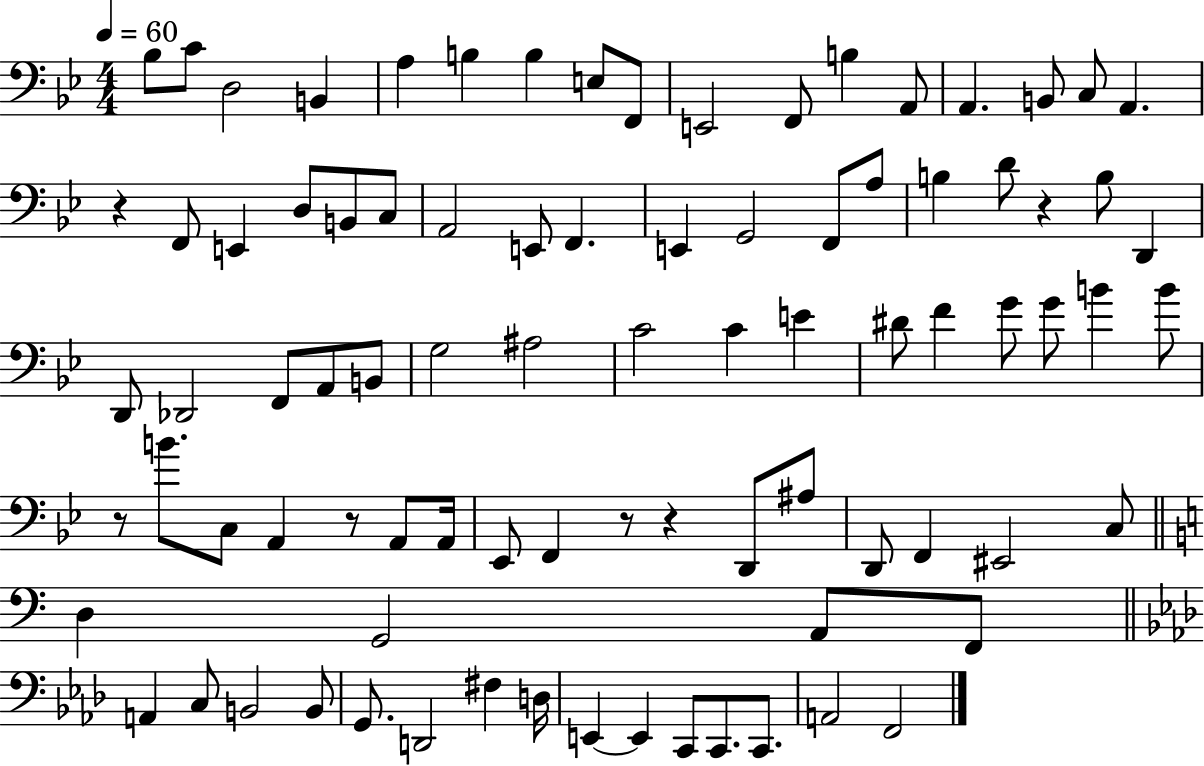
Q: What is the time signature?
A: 4/4